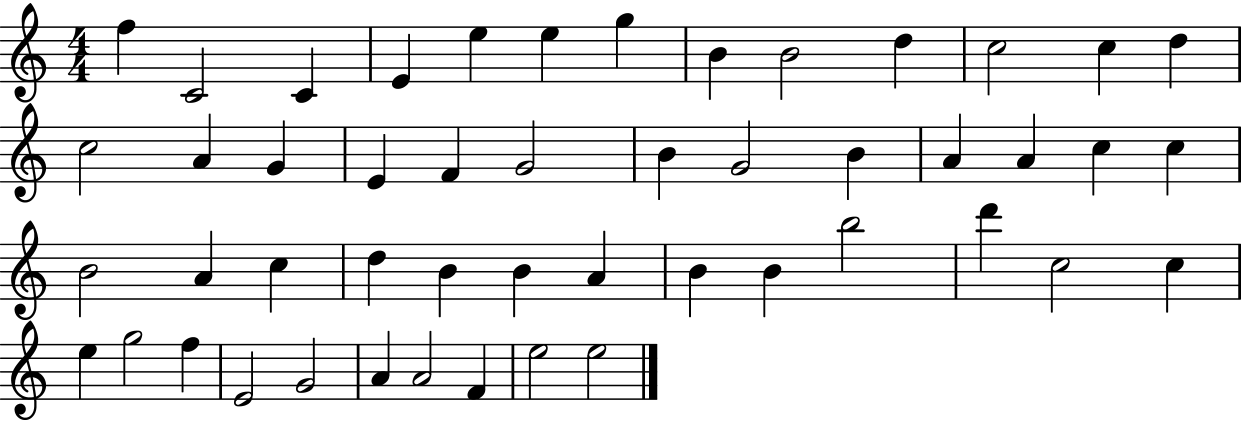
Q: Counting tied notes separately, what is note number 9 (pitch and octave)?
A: B4